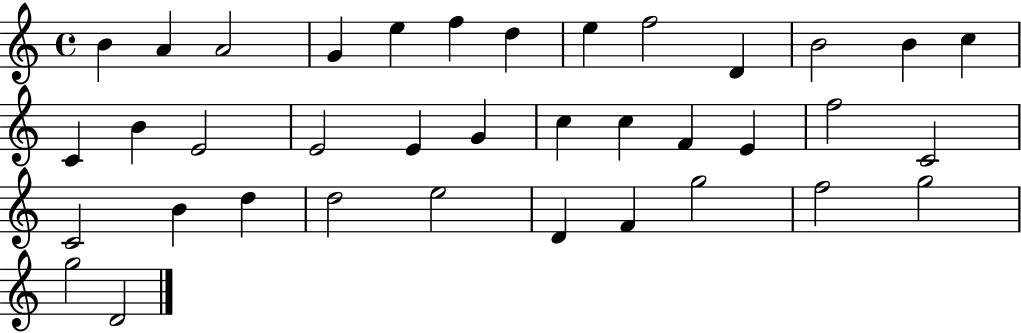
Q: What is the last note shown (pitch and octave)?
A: D4